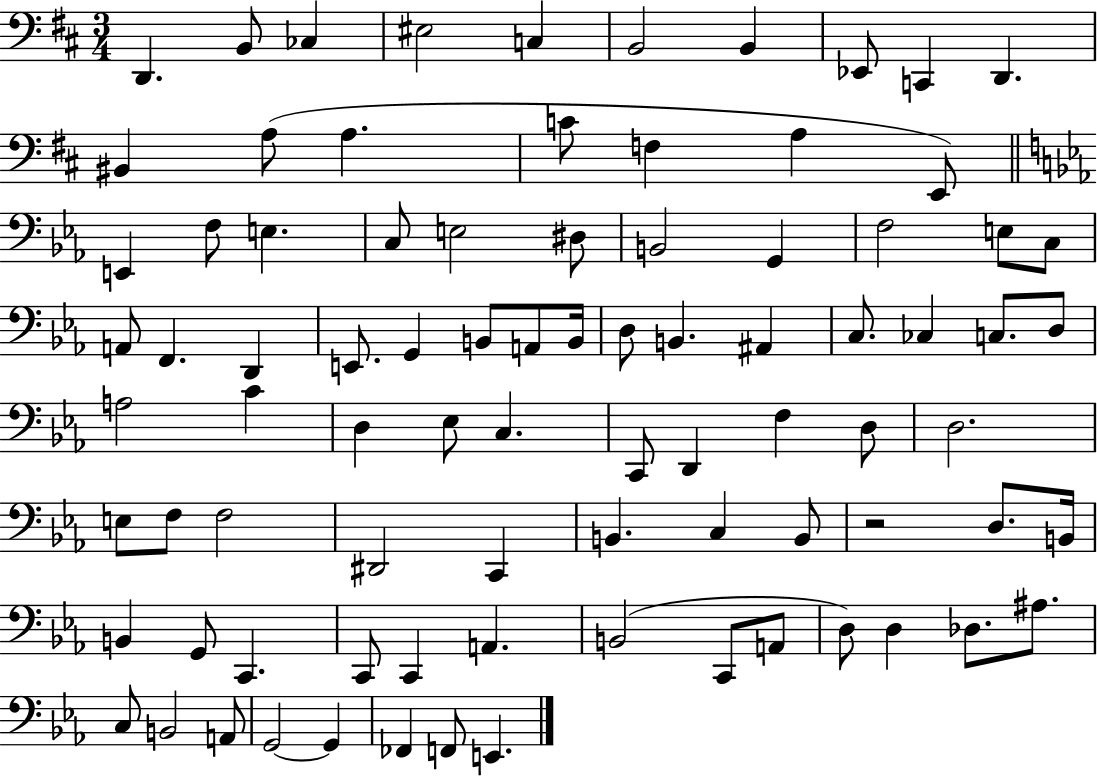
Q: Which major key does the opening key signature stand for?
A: D major